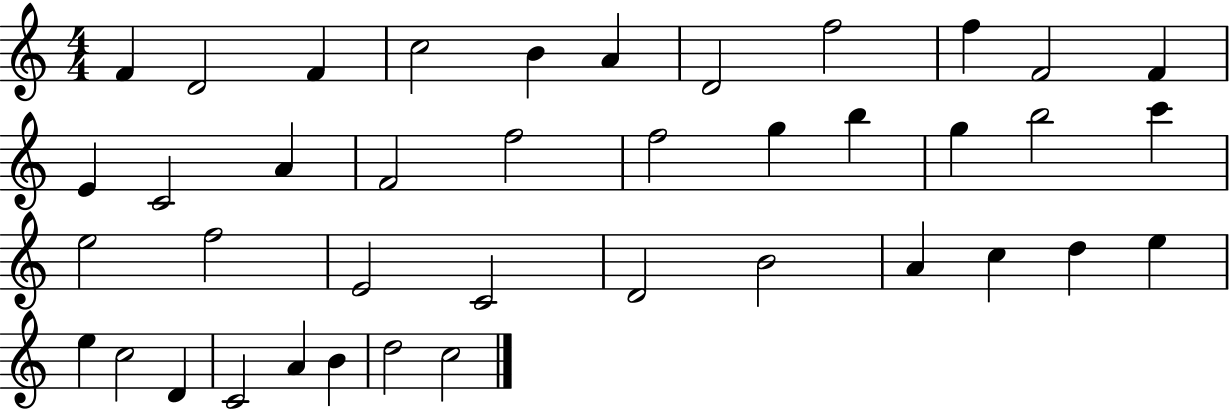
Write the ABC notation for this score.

X:1
T:
M:4/4
L:1/8
K:C
F2 D4 F2 | c4 B2 A2 | D4 f4 | f2 F4 F2 |
E2 C4 A2 | F4 f4 | f4 g2 b2 | g2 b4 c'2 |
e4 f4 | E4 C4 | D4 B4 | A2 c2 d2 e2 |
e2 c4 D2 | C4 A2 B2 | d4 c4 |]